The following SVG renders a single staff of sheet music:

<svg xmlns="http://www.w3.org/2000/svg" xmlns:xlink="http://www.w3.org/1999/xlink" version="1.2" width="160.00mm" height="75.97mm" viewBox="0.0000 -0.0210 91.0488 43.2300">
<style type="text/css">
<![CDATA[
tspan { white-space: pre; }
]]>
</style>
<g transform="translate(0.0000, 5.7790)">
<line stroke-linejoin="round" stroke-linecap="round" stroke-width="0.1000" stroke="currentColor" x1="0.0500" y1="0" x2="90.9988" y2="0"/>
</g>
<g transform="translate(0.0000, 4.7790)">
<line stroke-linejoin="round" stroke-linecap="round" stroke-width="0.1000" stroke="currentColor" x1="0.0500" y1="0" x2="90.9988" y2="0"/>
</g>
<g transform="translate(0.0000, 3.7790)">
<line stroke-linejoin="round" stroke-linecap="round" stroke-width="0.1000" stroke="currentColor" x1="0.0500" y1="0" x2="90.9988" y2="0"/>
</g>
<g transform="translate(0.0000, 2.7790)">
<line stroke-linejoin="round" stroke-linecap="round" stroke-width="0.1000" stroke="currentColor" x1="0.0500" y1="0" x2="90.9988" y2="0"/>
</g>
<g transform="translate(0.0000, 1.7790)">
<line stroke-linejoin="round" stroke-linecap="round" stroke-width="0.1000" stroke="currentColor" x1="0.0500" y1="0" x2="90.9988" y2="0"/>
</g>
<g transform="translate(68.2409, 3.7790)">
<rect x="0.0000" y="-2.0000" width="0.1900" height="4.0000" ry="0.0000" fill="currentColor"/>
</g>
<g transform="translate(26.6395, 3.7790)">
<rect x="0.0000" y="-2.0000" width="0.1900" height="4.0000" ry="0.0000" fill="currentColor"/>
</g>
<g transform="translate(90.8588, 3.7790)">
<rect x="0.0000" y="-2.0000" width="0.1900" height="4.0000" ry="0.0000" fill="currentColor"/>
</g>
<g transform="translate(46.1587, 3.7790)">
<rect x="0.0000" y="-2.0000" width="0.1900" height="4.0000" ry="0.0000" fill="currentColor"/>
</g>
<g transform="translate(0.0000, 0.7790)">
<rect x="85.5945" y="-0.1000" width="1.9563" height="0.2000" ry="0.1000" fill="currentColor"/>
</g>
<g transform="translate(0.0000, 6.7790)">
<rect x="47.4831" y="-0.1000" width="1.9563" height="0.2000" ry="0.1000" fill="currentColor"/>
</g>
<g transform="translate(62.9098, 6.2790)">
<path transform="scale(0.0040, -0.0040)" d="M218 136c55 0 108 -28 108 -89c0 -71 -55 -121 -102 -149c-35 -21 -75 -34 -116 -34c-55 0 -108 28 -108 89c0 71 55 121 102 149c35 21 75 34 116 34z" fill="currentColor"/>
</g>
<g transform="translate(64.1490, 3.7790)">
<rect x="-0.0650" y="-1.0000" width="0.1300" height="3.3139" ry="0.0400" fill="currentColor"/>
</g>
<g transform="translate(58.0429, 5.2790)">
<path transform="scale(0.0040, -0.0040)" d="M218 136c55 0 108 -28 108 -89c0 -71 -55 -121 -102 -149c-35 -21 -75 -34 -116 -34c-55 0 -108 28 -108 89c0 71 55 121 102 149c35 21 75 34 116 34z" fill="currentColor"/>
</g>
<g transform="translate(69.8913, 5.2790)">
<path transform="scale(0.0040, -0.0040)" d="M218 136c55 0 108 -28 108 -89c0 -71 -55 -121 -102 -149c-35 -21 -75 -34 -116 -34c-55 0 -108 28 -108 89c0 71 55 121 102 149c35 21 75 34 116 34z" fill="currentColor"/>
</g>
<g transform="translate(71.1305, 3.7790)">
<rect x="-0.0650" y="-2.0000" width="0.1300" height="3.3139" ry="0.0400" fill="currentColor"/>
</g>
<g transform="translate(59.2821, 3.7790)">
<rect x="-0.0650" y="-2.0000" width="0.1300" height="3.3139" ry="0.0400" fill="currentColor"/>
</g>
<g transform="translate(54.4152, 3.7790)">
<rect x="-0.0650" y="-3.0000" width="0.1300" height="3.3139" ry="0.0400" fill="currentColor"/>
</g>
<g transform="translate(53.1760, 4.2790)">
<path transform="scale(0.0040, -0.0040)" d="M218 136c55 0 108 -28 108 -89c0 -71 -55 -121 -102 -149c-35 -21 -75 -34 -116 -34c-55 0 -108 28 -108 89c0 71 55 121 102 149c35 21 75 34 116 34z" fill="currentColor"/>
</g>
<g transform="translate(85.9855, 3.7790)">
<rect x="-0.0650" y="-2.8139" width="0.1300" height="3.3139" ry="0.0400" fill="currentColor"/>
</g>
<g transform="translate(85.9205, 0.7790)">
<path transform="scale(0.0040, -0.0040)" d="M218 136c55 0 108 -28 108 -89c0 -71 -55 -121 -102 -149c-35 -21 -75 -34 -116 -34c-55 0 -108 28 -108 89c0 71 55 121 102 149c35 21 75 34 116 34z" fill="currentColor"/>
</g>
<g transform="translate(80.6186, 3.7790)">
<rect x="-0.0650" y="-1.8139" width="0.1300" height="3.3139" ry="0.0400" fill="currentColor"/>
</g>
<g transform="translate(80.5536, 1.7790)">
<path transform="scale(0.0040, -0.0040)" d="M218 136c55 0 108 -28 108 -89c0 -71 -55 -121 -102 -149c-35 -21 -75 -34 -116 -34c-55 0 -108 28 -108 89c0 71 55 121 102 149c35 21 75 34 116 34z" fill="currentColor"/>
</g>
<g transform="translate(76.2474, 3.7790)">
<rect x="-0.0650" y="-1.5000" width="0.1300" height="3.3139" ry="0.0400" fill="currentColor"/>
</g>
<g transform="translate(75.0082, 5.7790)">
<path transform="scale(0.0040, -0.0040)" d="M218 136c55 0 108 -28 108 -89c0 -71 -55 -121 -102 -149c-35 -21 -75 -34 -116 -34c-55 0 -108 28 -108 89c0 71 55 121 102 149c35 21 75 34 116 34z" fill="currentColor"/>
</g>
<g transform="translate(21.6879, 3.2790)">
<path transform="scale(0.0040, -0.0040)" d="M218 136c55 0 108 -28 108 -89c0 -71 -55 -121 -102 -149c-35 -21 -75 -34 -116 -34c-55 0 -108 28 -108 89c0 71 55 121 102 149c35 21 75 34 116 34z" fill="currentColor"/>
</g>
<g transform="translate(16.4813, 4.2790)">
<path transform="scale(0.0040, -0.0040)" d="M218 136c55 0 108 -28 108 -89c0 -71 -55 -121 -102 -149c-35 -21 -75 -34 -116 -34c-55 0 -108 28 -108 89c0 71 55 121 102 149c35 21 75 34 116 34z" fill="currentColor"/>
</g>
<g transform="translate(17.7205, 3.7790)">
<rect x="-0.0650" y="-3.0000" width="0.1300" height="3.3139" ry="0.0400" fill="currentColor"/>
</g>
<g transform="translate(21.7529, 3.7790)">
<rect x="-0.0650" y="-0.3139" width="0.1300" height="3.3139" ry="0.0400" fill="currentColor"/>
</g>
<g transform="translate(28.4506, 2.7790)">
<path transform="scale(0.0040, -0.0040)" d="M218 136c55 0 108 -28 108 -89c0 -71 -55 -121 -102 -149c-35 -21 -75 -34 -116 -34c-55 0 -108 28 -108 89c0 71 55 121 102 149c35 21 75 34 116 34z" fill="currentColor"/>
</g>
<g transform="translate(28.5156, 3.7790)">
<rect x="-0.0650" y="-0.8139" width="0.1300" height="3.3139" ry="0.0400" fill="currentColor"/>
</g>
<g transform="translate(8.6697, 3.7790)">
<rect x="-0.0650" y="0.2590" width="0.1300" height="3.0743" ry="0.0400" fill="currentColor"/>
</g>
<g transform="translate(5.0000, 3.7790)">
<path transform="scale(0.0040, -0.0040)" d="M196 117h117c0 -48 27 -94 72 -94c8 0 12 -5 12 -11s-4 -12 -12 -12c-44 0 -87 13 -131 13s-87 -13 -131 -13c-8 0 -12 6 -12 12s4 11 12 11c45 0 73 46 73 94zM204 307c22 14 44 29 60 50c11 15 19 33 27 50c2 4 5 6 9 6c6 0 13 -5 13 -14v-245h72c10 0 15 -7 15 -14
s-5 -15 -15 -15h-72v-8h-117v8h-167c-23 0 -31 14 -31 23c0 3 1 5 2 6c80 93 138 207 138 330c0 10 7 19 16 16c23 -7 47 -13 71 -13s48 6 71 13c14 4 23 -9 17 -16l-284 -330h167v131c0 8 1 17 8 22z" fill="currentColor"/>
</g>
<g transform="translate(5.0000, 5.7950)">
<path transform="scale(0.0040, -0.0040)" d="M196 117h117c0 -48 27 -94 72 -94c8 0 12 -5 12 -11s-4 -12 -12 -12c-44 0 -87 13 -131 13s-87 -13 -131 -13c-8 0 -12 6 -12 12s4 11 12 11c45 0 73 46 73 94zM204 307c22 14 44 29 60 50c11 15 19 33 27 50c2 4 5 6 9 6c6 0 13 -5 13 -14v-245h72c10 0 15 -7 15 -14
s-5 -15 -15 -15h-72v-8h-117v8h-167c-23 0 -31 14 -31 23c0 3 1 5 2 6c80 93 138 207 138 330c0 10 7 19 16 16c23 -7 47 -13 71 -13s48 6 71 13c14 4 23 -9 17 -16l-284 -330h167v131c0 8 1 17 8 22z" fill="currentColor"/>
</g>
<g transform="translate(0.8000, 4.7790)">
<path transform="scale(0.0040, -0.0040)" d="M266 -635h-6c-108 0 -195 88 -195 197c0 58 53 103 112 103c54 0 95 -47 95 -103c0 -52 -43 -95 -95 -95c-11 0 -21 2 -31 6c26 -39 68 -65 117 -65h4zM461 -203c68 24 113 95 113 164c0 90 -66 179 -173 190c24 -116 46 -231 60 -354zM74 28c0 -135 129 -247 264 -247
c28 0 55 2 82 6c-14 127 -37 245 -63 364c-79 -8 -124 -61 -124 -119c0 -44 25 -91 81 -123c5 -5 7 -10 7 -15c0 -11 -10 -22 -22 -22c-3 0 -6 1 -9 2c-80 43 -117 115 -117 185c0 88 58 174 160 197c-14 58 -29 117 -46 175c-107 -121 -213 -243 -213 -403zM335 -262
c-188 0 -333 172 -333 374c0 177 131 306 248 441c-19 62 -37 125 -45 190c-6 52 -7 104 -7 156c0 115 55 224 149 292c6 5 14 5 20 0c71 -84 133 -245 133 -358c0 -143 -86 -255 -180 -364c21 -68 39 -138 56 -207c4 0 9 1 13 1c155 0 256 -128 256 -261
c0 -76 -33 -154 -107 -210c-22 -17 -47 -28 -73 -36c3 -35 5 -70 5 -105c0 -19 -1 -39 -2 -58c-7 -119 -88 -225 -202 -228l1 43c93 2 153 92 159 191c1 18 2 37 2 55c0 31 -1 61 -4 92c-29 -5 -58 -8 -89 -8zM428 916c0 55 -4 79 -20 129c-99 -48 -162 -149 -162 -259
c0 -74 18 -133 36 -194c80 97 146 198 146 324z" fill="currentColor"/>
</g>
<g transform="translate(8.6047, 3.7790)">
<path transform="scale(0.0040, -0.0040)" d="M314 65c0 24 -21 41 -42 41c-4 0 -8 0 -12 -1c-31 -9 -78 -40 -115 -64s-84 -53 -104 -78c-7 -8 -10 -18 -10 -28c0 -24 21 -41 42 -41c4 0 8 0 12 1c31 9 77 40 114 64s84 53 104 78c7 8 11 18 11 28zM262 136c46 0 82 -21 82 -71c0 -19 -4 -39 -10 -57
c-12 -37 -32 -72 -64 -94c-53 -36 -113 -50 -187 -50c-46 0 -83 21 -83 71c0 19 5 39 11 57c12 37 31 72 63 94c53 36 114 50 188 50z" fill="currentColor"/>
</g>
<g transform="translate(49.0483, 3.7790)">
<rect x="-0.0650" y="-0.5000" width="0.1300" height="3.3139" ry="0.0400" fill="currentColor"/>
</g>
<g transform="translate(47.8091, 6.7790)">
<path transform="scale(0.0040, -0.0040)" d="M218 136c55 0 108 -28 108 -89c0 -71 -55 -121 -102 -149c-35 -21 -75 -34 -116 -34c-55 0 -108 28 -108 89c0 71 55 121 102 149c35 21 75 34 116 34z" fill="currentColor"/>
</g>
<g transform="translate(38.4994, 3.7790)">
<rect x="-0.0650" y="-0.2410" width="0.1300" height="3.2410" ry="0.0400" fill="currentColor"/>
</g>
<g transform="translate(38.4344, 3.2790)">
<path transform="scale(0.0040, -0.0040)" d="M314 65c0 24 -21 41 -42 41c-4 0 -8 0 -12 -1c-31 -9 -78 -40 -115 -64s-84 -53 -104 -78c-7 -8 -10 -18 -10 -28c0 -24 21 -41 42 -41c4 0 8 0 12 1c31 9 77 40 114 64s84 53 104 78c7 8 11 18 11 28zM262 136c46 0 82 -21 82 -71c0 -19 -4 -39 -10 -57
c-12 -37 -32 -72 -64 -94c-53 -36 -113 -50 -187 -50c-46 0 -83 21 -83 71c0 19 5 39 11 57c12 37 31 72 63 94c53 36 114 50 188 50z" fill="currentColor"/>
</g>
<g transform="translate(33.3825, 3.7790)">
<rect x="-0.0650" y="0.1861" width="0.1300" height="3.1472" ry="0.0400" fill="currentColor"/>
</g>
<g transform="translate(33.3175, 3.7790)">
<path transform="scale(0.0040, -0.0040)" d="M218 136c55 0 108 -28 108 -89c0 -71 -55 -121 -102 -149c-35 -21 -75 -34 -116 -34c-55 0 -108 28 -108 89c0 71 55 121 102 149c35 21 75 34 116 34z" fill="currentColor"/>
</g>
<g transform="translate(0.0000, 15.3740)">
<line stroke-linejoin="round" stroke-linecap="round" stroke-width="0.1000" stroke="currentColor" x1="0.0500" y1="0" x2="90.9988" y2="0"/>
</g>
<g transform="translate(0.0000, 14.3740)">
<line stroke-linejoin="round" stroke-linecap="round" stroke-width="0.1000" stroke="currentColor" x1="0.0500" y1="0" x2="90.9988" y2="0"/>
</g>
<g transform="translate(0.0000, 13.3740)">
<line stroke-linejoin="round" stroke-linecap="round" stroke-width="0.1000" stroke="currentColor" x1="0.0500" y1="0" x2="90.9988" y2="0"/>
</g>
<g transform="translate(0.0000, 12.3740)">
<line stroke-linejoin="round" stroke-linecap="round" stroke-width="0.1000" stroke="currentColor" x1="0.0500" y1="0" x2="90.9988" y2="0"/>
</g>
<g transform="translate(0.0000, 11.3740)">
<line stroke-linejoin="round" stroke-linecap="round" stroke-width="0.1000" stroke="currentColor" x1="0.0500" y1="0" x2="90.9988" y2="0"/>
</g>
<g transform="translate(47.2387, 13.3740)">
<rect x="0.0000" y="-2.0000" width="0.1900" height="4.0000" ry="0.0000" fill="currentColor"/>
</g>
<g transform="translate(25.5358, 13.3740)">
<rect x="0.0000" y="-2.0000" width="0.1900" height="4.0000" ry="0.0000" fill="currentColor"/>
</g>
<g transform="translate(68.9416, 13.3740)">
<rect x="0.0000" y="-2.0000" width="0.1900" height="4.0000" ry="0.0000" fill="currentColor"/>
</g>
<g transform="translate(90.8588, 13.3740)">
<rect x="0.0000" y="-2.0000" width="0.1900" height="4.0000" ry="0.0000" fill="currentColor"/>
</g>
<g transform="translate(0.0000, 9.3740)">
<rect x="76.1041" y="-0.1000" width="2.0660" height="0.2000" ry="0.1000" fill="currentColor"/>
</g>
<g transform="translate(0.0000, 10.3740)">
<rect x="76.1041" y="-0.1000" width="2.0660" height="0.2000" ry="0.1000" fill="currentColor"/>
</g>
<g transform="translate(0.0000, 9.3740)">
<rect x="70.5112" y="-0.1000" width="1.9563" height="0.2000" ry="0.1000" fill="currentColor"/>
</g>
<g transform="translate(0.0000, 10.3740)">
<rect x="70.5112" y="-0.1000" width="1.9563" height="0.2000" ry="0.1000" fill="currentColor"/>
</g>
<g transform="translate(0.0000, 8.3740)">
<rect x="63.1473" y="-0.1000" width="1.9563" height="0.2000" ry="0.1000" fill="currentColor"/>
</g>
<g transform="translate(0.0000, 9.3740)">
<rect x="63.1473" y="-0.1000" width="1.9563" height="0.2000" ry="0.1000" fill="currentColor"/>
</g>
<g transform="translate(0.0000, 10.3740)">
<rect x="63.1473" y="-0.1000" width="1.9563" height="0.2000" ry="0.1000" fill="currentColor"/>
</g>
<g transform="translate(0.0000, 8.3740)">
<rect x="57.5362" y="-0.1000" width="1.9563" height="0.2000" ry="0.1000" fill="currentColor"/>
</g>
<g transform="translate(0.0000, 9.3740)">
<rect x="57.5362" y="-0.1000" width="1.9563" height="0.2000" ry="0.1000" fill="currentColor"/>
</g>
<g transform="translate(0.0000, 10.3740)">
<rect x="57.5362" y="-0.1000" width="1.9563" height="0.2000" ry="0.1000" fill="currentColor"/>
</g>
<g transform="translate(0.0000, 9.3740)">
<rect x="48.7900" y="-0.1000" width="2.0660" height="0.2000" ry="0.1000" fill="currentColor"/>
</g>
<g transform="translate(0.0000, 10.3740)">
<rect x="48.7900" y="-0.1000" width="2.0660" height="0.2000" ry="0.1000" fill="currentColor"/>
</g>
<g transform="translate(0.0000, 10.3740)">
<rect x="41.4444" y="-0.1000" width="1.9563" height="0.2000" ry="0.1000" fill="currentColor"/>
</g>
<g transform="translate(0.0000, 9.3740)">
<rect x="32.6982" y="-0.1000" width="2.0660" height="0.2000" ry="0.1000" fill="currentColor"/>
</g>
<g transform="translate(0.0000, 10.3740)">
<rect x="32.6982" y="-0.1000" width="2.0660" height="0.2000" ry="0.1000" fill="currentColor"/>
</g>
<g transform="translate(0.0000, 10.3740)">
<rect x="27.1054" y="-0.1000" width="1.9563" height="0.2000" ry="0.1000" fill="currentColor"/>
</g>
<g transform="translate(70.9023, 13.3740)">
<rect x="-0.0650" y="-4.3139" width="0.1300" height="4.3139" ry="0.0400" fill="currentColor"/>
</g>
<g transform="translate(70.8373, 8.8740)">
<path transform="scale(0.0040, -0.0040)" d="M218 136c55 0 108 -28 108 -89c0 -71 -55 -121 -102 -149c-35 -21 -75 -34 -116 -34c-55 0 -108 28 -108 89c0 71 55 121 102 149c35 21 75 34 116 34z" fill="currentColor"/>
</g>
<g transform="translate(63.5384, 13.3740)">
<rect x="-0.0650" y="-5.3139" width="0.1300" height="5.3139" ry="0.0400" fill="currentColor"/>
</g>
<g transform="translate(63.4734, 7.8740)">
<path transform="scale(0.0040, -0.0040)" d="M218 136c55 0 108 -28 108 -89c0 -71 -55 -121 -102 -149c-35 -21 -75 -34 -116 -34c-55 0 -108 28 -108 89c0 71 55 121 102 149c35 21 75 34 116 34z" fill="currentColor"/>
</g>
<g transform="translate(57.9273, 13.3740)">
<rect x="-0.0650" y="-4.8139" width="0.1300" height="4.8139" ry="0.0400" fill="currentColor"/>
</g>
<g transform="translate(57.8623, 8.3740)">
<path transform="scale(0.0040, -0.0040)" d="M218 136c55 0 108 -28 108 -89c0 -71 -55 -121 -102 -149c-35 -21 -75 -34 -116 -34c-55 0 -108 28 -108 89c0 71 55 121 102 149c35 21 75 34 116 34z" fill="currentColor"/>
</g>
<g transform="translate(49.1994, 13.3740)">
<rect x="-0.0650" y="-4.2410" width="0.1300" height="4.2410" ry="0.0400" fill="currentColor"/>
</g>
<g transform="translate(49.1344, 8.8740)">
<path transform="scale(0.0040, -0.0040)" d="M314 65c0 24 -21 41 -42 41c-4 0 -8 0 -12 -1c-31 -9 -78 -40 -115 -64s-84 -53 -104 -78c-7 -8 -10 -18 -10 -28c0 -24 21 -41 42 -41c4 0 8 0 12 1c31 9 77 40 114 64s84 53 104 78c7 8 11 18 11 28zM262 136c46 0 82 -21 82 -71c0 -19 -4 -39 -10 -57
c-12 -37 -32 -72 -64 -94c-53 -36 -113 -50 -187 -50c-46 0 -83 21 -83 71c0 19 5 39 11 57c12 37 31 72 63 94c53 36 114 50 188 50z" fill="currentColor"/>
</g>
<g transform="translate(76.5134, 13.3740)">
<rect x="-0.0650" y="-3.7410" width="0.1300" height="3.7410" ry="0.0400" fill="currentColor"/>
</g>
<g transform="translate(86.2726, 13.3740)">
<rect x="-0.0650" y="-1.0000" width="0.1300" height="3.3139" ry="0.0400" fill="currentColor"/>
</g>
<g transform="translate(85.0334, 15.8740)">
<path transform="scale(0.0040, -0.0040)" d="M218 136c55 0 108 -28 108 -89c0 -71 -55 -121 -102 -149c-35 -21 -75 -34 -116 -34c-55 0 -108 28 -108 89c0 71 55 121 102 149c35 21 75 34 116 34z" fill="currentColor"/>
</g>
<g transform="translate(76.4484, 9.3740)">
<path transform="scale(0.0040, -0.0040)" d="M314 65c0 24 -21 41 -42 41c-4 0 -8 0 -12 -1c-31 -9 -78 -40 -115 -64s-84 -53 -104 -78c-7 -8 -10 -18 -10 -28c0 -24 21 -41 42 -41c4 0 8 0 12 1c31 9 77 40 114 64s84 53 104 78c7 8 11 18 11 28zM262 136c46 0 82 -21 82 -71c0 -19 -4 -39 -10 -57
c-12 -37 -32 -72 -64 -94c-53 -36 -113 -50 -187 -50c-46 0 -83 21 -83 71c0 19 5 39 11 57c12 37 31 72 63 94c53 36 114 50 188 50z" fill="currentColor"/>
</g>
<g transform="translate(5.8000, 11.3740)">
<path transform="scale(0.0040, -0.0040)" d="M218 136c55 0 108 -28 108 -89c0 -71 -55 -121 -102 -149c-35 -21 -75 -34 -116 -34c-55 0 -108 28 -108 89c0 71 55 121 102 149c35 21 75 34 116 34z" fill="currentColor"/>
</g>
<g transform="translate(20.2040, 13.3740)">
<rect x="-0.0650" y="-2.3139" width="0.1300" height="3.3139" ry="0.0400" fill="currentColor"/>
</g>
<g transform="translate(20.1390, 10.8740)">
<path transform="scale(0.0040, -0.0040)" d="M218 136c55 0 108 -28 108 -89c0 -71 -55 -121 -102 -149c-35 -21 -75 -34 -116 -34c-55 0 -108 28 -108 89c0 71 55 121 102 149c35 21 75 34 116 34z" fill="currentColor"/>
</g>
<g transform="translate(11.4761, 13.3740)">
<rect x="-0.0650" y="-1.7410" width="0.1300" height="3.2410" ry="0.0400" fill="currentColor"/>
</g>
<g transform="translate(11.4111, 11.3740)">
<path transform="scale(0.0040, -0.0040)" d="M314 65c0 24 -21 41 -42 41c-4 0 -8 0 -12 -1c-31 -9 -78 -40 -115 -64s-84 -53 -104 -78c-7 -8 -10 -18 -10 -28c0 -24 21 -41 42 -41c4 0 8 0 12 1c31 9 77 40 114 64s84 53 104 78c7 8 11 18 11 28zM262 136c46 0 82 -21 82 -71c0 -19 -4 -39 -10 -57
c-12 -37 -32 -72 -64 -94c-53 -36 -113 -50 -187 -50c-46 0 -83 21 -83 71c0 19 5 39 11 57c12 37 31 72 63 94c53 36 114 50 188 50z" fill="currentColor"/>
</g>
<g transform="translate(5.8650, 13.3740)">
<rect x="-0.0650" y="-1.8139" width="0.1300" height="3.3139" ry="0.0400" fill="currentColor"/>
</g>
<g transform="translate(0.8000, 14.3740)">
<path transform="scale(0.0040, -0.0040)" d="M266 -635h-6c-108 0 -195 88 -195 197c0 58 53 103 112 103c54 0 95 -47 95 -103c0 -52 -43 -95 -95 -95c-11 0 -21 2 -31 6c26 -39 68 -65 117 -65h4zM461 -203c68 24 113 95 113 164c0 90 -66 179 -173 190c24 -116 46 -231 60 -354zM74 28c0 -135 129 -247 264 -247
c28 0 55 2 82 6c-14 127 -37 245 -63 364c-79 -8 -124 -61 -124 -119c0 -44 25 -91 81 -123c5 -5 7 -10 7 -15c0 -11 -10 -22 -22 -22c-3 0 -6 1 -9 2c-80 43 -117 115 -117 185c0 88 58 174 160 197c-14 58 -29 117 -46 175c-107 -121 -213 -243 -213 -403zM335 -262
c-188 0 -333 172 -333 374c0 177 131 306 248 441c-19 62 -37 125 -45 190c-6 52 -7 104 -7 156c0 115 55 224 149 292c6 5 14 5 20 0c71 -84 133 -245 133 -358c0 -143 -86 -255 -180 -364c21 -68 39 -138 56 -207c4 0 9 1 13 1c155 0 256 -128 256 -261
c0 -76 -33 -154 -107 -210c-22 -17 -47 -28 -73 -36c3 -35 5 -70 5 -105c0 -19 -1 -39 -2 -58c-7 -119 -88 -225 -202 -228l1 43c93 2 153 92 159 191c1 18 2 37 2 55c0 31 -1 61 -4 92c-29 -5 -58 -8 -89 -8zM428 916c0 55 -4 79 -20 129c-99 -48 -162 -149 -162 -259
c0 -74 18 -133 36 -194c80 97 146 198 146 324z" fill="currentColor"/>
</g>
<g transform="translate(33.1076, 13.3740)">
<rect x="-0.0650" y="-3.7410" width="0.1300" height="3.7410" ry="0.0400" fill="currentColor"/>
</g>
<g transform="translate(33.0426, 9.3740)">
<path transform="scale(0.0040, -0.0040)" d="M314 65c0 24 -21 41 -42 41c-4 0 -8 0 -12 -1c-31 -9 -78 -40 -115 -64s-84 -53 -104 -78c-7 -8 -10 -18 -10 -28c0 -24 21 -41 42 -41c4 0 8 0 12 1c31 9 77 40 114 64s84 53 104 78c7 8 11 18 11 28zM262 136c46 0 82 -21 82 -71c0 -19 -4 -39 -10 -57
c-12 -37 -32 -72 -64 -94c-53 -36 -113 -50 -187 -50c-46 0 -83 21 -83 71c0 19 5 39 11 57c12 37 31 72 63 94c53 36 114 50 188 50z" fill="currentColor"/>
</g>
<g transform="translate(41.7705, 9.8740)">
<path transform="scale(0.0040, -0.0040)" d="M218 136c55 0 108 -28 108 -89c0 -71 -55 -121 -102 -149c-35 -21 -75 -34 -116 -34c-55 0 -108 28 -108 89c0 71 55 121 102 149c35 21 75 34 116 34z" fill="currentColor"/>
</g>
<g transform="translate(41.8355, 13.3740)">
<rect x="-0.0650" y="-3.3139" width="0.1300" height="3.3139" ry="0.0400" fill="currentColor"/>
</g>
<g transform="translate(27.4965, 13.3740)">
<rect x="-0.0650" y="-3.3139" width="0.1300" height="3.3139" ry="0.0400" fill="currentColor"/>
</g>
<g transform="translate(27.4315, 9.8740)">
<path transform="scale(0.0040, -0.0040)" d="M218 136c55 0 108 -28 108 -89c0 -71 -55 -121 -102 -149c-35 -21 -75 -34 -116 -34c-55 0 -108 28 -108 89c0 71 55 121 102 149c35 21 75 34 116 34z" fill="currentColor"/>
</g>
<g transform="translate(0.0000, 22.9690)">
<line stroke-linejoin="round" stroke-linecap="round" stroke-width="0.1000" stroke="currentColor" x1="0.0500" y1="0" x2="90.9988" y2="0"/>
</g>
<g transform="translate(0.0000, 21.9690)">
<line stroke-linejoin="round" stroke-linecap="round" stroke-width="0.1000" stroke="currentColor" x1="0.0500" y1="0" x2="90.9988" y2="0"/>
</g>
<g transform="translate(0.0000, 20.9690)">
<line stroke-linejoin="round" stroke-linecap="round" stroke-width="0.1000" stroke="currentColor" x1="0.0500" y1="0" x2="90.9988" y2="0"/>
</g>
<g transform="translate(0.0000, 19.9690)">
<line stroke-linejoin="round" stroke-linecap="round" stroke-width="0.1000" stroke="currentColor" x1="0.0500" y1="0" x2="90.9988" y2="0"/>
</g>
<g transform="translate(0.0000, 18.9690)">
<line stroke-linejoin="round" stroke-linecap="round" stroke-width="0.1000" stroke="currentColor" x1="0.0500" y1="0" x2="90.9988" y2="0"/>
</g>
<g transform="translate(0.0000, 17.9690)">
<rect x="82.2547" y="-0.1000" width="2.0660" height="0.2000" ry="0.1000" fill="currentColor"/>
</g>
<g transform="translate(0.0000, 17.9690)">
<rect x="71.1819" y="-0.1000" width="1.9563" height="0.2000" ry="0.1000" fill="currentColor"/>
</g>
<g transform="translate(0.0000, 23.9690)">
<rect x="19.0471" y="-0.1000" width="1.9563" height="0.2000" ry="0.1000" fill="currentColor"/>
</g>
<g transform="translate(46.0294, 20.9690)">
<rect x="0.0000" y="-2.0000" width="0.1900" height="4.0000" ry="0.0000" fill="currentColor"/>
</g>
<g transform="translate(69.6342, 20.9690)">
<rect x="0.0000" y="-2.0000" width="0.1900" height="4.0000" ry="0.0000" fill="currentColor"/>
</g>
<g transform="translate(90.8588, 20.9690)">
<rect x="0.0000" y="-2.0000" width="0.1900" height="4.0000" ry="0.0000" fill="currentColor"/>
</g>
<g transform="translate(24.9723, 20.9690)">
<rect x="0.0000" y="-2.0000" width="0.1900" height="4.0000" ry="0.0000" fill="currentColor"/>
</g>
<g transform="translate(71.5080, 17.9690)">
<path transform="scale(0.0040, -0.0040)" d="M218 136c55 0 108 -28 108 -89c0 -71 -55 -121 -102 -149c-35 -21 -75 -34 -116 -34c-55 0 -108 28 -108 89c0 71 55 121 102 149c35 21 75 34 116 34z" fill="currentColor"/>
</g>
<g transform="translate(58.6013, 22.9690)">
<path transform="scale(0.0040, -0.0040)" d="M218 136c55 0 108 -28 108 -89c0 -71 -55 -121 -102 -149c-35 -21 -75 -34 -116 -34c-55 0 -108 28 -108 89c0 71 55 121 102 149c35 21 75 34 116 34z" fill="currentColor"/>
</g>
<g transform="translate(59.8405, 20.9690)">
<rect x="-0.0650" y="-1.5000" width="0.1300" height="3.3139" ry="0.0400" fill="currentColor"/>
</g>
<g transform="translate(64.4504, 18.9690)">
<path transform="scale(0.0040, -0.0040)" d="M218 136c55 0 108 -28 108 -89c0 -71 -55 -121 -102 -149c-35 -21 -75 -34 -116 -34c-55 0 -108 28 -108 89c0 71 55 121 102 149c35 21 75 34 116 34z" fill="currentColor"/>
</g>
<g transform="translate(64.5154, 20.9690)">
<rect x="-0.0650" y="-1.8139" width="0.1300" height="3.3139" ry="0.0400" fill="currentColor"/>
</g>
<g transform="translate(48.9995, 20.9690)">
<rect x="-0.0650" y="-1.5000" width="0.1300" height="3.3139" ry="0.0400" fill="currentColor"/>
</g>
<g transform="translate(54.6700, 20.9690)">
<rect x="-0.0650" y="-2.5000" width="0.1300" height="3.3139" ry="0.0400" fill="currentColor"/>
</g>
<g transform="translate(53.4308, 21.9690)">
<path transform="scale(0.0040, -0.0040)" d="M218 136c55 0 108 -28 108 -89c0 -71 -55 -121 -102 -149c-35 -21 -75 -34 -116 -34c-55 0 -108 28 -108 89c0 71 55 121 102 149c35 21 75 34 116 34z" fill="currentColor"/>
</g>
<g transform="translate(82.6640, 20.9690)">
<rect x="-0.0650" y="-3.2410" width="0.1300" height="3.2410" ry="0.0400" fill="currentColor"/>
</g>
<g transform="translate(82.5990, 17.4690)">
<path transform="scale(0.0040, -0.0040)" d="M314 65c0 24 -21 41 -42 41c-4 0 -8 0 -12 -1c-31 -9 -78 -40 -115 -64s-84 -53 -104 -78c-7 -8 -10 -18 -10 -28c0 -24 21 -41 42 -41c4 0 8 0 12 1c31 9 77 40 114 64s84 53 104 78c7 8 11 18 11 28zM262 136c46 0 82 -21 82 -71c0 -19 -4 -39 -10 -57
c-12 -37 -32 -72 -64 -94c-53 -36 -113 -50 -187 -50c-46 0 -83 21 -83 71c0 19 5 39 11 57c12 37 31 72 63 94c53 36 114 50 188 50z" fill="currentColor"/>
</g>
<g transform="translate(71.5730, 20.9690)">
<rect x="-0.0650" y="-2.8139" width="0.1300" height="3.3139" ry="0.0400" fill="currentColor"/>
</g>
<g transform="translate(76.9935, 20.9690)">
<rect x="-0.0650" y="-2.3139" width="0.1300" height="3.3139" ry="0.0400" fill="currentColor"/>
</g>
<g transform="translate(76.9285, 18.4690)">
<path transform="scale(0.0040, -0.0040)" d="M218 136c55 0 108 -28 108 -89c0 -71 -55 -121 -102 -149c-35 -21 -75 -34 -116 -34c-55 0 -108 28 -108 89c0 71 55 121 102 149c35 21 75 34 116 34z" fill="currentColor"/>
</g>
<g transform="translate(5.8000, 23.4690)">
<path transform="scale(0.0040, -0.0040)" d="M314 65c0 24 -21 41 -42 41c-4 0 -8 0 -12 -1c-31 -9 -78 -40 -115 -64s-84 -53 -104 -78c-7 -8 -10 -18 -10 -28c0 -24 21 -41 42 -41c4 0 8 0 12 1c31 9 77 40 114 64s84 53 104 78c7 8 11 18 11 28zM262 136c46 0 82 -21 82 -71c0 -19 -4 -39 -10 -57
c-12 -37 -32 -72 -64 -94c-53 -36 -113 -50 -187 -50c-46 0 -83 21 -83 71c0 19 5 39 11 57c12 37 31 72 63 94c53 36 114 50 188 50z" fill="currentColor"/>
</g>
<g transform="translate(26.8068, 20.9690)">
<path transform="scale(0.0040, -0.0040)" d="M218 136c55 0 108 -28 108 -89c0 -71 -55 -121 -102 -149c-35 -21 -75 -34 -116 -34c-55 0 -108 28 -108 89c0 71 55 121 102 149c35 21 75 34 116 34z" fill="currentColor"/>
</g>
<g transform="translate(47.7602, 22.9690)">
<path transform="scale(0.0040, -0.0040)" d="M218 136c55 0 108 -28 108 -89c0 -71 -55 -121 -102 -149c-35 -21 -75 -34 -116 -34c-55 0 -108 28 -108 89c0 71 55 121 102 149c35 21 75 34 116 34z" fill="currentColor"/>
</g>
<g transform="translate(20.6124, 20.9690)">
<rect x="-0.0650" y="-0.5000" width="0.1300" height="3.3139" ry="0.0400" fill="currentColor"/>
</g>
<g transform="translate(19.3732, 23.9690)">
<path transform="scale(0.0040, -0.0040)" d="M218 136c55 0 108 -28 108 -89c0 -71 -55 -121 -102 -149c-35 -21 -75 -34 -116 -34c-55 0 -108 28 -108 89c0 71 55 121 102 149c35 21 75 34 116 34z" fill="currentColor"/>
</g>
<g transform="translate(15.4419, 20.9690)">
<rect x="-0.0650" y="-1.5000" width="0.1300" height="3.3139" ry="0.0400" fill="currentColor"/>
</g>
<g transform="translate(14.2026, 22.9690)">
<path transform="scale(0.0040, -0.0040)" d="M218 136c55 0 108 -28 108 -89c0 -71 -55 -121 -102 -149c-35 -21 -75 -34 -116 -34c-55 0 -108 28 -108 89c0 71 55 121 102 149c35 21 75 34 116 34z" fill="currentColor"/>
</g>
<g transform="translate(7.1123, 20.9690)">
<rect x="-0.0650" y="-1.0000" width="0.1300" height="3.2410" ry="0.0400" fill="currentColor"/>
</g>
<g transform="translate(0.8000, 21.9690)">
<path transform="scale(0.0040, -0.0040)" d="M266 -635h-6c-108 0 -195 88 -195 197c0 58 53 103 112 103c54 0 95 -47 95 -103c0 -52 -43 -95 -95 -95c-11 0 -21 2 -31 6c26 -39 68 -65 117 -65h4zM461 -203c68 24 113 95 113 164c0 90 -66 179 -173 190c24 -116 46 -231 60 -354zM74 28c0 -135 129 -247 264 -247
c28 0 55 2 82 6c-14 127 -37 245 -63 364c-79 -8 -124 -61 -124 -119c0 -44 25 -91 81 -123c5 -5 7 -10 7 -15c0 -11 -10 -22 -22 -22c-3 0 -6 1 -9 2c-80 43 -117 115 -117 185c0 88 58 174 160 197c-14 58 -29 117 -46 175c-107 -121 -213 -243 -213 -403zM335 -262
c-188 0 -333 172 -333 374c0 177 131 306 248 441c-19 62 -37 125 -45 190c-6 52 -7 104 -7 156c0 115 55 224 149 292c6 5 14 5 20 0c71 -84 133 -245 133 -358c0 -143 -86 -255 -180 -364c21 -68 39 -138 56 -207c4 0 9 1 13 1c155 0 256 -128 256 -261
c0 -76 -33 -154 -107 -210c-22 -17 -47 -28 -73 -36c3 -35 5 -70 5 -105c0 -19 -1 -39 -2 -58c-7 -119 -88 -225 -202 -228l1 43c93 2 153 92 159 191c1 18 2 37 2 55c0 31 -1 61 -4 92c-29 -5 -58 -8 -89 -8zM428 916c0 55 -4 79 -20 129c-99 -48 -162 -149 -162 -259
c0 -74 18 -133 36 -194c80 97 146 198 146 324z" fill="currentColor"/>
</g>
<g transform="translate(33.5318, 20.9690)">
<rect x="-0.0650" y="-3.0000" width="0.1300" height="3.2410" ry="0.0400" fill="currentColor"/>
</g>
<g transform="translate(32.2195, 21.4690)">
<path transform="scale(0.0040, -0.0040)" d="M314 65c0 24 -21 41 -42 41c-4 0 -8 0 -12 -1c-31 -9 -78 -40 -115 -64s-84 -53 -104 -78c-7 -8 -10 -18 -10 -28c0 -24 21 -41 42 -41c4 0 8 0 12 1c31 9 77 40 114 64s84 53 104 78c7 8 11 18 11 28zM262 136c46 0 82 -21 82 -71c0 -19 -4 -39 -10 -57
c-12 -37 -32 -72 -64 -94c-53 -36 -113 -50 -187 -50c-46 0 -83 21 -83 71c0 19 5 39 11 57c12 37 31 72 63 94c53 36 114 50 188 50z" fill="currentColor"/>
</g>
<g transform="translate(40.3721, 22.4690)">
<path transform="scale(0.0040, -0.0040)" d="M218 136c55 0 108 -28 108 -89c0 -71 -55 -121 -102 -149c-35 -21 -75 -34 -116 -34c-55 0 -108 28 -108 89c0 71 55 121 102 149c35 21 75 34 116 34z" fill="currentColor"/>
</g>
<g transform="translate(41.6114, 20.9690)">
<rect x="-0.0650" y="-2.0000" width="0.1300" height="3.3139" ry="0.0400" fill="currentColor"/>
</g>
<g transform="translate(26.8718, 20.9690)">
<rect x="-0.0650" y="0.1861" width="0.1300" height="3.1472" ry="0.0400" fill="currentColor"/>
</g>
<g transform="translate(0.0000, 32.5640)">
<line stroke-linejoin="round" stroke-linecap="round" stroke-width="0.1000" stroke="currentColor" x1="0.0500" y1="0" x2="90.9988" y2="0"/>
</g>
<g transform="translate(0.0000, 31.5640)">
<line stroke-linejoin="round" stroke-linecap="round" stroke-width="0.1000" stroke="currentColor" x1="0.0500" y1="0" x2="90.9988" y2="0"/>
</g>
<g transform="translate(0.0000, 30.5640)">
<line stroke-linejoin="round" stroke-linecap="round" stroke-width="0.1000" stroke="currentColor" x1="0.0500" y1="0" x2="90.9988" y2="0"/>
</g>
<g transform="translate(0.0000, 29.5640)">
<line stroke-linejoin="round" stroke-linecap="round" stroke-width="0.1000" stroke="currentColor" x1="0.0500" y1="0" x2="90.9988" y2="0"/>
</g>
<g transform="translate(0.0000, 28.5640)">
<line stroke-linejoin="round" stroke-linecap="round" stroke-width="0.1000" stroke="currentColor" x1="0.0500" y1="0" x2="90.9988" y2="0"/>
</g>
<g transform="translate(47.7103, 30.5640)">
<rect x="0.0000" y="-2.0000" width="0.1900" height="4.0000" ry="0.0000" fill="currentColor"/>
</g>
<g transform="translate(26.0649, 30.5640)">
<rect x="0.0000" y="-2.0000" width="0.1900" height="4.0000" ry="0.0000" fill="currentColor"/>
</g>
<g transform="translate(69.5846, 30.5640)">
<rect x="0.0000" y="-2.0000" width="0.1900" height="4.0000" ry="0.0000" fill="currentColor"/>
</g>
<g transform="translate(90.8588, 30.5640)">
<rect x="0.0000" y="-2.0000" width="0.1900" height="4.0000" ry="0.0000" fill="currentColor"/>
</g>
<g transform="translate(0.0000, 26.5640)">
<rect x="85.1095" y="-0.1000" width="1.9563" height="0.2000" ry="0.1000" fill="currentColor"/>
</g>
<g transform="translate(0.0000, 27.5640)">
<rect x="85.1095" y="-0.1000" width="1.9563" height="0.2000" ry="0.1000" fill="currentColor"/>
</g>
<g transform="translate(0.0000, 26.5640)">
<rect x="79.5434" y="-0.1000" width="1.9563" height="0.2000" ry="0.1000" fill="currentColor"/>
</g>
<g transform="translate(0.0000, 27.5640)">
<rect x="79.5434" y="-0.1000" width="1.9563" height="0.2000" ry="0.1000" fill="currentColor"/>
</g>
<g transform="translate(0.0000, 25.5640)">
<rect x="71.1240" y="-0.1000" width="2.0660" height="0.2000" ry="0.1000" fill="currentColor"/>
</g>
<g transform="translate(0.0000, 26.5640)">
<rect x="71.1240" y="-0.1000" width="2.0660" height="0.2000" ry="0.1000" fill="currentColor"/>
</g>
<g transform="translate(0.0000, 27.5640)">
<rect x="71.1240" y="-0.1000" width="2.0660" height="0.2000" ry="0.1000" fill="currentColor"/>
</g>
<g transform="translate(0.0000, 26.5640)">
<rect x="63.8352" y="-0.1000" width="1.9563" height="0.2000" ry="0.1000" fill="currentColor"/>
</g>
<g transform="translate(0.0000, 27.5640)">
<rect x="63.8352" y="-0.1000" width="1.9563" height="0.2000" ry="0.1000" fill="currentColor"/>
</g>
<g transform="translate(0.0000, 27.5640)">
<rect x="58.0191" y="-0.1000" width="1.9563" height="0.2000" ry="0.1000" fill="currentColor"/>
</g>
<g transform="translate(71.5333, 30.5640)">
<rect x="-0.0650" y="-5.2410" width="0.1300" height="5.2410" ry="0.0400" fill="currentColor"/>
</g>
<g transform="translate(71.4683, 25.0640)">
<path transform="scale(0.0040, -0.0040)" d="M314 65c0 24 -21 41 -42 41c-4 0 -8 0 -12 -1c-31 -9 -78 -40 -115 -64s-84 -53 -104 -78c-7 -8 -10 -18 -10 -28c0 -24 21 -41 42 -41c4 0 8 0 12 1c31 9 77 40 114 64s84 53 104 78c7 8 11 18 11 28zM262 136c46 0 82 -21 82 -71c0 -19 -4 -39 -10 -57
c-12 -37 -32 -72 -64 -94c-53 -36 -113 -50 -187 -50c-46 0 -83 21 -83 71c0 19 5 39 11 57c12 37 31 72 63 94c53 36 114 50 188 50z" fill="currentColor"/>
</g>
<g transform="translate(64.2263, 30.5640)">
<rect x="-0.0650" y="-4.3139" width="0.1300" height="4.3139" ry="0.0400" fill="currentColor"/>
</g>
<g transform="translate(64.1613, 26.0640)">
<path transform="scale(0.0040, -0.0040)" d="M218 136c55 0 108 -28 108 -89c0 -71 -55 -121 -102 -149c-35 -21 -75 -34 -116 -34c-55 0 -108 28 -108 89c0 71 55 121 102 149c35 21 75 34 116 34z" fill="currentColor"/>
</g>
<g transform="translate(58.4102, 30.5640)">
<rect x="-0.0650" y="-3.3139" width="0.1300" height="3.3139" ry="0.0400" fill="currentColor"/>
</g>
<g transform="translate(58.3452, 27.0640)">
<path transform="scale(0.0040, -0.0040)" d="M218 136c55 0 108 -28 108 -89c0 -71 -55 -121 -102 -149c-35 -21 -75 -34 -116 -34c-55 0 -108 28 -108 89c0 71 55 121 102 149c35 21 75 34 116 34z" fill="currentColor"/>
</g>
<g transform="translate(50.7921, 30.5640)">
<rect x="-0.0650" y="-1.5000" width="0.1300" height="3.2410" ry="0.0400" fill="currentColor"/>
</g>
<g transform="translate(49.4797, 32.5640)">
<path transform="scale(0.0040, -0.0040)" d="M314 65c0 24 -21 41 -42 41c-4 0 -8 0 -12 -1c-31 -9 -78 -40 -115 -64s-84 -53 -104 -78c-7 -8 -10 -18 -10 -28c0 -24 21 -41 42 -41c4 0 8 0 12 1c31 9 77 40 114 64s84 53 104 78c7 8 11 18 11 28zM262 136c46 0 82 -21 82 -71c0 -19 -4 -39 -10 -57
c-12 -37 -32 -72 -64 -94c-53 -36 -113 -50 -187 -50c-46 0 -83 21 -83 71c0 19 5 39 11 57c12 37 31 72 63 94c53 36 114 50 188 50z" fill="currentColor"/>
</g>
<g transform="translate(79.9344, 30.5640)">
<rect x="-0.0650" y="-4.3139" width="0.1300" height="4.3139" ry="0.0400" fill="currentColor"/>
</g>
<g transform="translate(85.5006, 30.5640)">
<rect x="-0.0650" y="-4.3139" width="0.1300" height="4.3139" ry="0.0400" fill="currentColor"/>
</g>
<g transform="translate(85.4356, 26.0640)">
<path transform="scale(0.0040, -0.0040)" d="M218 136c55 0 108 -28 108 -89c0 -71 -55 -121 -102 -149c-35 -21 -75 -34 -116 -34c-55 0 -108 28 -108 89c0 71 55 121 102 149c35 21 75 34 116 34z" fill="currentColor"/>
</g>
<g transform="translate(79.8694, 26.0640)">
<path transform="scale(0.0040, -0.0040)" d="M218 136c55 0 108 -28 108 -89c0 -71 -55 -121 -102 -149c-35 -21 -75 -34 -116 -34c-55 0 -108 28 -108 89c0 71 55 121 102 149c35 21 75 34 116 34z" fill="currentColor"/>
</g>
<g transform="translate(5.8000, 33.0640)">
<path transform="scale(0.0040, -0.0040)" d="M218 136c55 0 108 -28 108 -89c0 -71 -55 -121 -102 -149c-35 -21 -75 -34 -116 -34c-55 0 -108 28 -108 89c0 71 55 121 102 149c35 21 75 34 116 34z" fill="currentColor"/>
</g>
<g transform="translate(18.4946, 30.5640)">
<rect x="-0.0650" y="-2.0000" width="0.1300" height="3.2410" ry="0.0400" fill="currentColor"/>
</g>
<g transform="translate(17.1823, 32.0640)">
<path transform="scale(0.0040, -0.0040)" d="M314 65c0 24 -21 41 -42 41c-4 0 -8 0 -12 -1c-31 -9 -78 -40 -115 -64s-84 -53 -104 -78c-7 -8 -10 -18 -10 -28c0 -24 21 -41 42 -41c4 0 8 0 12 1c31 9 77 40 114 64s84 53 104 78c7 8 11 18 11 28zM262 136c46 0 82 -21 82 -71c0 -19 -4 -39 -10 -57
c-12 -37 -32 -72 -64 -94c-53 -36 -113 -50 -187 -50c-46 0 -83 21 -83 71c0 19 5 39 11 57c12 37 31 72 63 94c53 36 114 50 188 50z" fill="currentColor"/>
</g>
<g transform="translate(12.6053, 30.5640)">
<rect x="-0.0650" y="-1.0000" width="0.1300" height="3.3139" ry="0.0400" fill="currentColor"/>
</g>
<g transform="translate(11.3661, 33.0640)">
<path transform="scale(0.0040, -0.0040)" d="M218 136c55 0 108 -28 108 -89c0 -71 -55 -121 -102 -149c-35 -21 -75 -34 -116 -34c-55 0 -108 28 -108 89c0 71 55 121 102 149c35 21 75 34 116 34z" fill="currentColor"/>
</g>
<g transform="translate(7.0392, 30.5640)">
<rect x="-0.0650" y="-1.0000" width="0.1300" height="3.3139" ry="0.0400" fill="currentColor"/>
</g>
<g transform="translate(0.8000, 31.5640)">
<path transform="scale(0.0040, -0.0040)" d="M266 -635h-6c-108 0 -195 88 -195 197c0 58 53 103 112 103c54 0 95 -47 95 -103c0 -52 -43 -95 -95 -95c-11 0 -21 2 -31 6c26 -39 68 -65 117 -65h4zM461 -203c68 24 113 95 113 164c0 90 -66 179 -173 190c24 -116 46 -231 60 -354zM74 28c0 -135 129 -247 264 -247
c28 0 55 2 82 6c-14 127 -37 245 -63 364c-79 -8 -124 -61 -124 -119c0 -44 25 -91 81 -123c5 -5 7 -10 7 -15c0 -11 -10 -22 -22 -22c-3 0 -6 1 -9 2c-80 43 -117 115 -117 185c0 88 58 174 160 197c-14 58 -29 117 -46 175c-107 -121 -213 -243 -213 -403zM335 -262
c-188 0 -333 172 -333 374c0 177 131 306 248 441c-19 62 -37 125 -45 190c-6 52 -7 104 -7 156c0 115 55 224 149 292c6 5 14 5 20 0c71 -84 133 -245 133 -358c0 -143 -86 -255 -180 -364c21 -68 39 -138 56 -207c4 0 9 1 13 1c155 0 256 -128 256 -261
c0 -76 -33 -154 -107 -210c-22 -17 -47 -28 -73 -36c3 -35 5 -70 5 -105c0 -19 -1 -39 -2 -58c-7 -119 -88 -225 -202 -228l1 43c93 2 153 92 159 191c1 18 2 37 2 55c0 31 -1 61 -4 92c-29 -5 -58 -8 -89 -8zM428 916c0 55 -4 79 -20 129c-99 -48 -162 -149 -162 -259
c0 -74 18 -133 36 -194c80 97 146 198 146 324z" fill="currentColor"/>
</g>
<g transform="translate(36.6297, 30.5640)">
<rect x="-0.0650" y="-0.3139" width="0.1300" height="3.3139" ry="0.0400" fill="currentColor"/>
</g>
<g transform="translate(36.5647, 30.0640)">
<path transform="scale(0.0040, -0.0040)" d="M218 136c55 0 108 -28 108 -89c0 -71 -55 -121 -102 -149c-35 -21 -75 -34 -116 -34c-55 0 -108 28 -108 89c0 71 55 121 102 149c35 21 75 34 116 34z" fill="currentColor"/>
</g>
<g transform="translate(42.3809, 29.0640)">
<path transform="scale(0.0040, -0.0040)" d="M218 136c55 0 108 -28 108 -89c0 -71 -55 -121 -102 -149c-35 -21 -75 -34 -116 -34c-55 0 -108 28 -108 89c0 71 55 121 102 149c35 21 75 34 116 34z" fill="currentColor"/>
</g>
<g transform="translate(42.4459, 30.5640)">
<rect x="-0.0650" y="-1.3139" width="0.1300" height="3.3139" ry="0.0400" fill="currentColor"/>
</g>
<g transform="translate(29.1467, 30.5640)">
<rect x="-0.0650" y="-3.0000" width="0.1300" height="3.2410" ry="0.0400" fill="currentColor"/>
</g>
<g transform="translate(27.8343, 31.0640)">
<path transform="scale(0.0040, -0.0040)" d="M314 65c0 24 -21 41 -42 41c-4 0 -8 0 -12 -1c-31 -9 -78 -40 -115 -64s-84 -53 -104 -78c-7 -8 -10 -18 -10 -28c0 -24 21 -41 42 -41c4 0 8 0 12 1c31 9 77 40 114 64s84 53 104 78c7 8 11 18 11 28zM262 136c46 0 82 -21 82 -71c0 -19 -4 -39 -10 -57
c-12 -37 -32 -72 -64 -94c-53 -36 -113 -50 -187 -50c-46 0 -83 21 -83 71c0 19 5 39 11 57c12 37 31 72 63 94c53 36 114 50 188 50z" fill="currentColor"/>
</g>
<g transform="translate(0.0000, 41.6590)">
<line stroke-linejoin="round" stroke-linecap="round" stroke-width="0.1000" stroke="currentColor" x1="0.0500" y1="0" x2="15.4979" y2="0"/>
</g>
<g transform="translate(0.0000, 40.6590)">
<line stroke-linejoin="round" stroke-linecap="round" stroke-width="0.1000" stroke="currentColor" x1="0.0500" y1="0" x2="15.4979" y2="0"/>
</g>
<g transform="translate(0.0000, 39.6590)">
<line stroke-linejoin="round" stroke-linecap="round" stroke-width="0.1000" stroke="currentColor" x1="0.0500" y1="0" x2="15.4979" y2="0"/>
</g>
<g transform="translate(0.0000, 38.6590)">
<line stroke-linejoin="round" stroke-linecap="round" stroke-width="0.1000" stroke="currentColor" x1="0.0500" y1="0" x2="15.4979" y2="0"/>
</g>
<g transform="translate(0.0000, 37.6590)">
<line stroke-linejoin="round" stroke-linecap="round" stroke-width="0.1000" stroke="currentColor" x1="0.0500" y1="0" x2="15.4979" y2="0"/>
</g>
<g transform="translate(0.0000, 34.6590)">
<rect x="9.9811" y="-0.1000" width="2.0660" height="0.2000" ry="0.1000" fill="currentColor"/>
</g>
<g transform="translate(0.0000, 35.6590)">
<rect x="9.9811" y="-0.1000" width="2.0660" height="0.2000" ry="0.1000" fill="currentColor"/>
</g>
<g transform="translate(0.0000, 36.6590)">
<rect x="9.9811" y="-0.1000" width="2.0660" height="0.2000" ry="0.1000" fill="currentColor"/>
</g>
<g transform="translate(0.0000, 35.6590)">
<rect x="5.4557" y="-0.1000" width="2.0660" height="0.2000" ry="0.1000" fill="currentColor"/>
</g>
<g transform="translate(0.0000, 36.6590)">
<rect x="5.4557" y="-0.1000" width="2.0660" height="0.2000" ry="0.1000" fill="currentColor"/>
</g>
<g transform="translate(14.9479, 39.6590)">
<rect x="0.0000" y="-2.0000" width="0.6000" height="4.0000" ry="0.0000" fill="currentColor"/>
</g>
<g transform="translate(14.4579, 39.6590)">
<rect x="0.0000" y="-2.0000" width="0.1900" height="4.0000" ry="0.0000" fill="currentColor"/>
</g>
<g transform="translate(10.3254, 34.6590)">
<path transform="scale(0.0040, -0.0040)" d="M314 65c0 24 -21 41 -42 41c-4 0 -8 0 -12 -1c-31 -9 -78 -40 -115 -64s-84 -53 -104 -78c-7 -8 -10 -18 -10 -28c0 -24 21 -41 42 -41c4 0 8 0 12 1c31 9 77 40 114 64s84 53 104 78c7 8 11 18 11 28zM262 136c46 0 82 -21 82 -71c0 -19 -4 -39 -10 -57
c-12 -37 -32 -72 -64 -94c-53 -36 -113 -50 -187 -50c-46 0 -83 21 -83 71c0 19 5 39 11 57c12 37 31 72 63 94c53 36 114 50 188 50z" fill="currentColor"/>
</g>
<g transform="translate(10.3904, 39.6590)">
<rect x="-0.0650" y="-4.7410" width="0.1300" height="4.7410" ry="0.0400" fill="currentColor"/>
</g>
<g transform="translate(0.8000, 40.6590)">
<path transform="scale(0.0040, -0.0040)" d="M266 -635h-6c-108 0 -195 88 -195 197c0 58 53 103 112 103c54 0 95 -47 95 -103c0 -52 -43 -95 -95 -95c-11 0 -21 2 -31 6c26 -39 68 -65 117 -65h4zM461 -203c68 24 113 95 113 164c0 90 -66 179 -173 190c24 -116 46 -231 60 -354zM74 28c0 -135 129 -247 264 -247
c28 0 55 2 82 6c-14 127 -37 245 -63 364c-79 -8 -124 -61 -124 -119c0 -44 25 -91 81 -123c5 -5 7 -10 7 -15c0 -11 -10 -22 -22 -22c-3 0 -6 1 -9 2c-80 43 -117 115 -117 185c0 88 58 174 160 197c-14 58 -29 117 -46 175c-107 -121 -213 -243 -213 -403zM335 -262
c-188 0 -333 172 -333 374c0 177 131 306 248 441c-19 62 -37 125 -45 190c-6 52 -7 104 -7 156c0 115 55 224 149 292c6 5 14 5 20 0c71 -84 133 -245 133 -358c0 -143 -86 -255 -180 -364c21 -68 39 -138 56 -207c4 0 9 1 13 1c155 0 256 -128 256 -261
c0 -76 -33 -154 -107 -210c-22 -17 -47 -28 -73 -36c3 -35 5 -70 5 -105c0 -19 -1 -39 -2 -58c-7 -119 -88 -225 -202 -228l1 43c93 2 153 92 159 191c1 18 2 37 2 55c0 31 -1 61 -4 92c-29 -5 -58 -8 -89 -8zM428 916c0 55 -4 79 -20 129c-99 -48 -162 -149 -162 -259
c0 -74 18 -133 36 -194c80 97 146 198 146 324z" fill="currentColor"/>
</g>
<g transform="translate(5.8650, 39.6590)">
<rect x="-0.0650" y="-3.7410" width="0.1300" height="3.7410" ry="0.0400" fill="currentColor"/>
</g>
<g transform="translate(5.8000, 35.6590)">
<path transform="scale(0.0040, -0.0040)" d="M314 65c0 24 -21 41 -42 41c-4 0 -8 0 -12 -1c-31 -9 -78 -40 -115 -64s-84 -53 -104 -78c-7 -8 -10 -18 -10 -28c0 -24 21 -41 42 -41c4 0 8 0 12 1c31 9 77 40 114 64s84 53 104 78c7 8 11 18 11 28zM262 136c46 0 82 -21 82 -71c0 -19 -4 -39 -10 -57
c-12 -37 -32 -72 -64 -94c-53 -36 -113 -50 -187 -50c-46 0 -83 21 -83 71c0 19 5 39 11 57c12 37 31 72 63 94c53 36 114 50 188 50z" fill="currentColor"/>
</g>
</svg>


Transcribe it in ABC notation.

X:1
T:
M:4/4
L:1/8
K:C
B4 A2 c2 | d2 B2 c4 | C2 A2 F2 D2 | F2 E2 f2 a2 |
f2 f4 g2 | b2 c'4 b2 | d'4 e'2 f'2 | d'2 c'4 D2 |
D4 E2 C2 | B2 A4 F2 | E2 G2 E2 f2 | a2 g2 b4 |
D2 D2 F4 | A4 c2 e2 | E4 b2 d'2 | f'4 d'2 d'2 |
c'4 e'4 |]